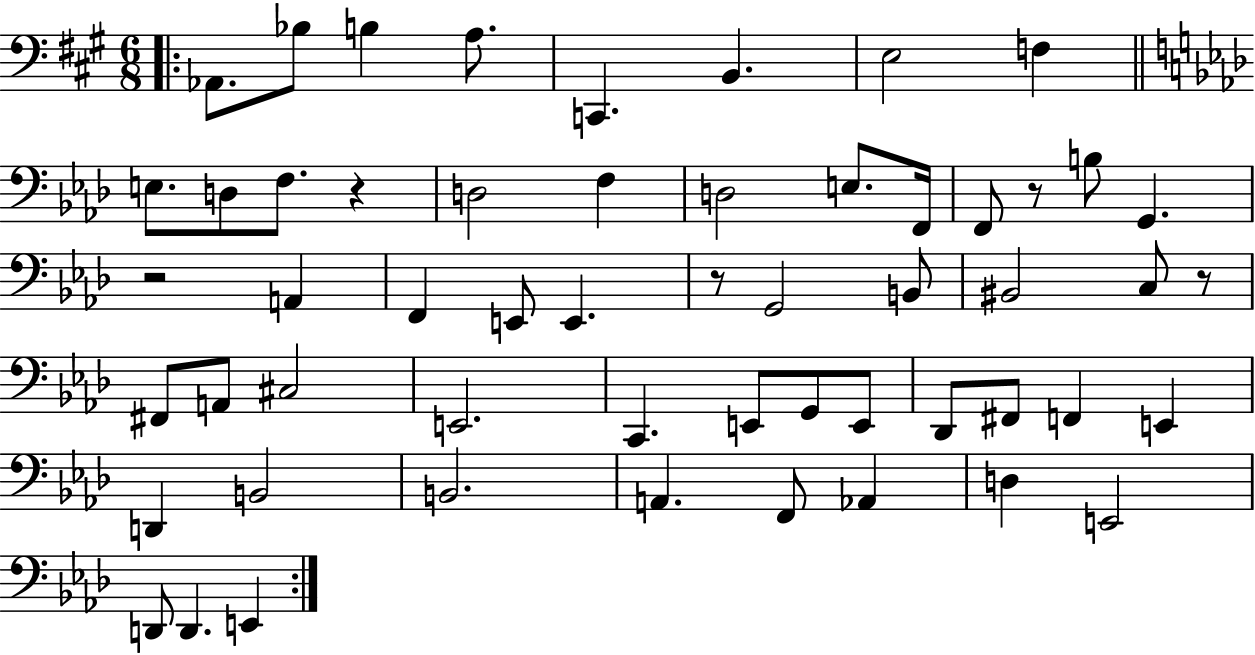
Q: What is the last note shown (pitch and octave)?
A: E2